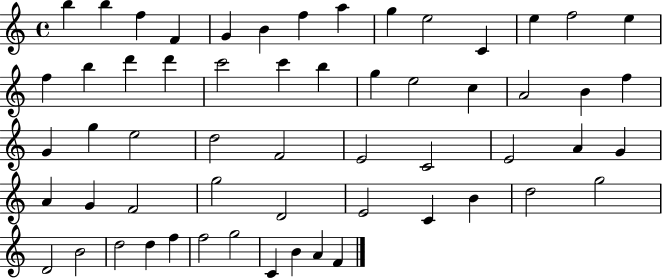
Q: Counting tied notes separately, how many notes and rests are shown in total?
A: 58